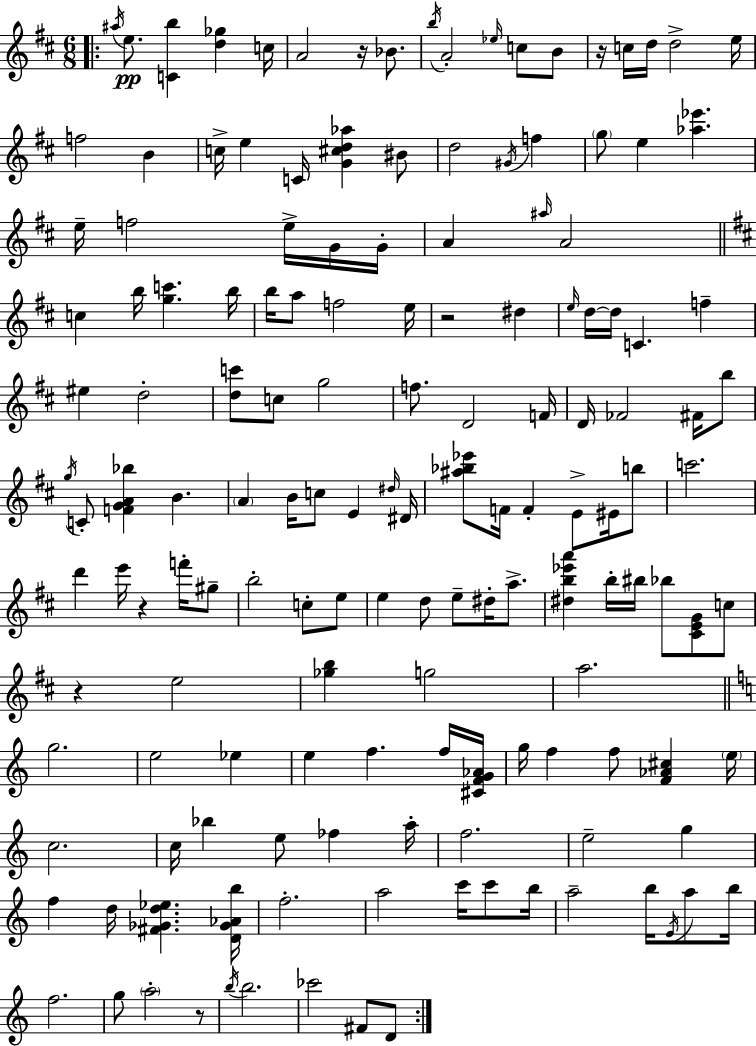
{A#5/s} E5/e. [C4,B5]/q [D5,Gb5]/q C5/s A4/h R/s Bb4/e. {B5/s} A4/h {Eb5/s} C5/e B4/e R/s C5/s D5/s D5/h E5/s F5/h B4/q C5/s E5/q C4/s [G4,C#5,D5,Ab5]/q B#4/e D5/h {G#4/s} F5/q G5/e E5/q [Ab5,Eb6]/q. E5/s F5/h E5/s G4/s G4/s A4/q {A#5/s} A4/h C5/q B5/s [G5,C6]/q. B5/s B5/s A5/e F5/h E5/s R/h D#5/q {E5/s} D5/s D5/s C4/q. F5/q E#5/q D5/h [D5,C6]/e C5/e G5/h F5/e. D4/h F4/s D4/s Fb4/h F#4/s B5/e {G5/s} C4/e [F4,G4,A4,Bb5]/q B4/q. A4/q B4/s C5/e E4/q {D#5/s} D#4/s [A#5,Bb5,Eb6]/e F4/s F4/q E4/e E#4/s B5/e C6/h. D6/q E6/s R/q F6/s G#5/e B5/h C5/e E5/e E5/q D5/e E5/e D#5/s A5/e. [D#5,B5,Eb6,A6]/q B5/s B#5/s Bb5/e [C#4,E4,G4]/e C5/e R/q E5/h [Gb5,B5]/q G5/h A5/h. G5/h. E5/h Eb5/q E5/q F5/q. F5/s [C#4,F4,G4,Ab4]/s G5/s F5/q F5/e [F4,Ab4,C#5]/q E5/s C5/h. C5/s Bb5/q E5/e Fb5/q A5/s F5/h. E5/h G5/q F5/q D5/s [F#4,Gb4,D5,Eb5]/q. [D4,Gb4,Ab4,B5]/s F5/h. A5/h C6/s C6/e B5/s A5/h B5/s {E4/s} A5/e B5/s F5/h. G5/e A5/h R/e {B5/s} B5/h. Cb6/h F#4/e D4/e